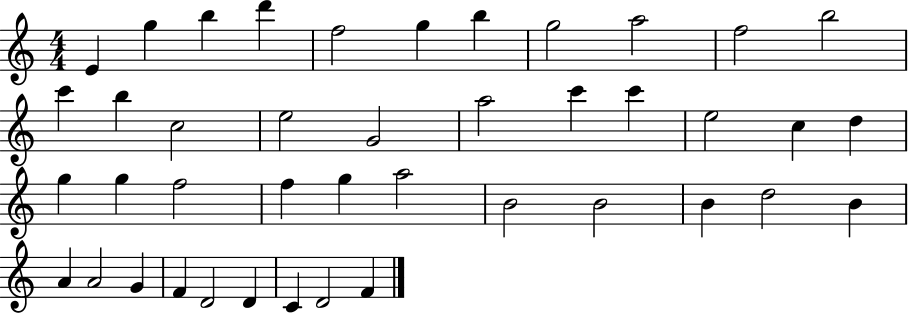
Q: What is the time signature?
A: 4/4